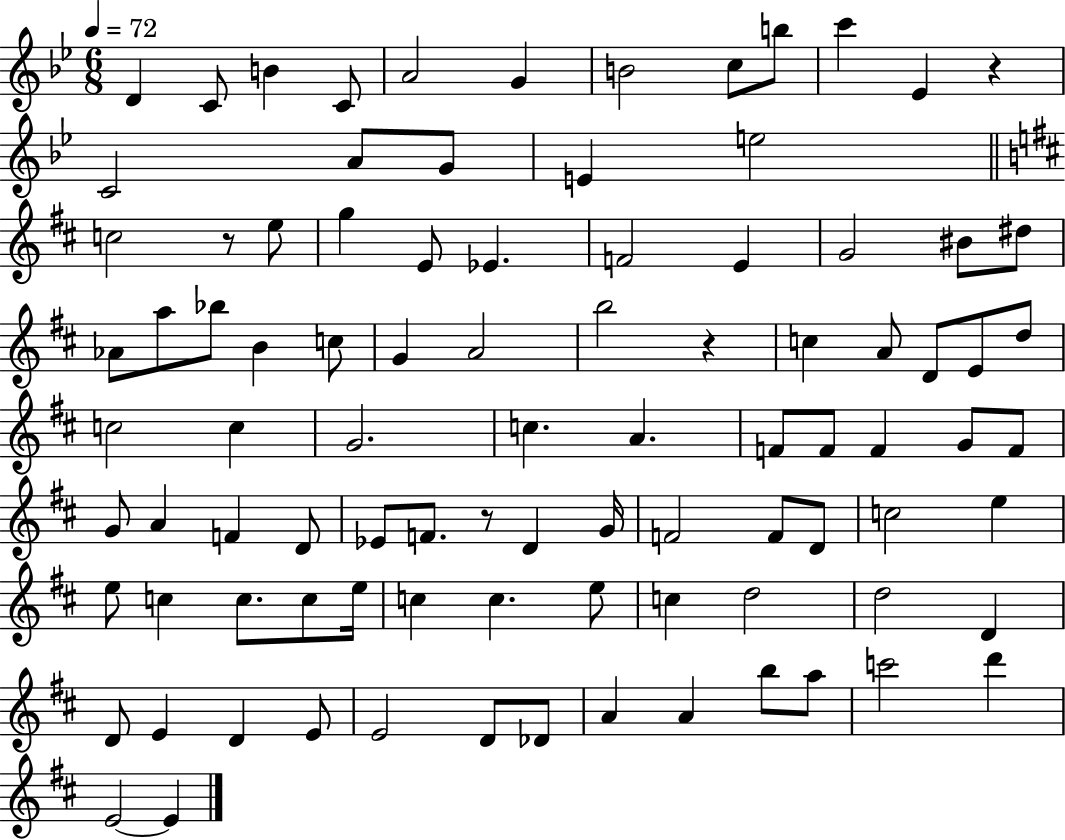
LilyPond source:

{
  \clef treble
  \numericTimeSignature
  \time 6/8
  \key bes \major
  \tempo 4 = 72
  d'4 c'8 b'4 c'8 | a'2 g'4 | b'2 c''8 b''8 | c'''4 ees'4 r4 | \break c'2 a'8 g'8 | e'4 e''2 | \bar "||" \break \key b \minor c''2 r8 e''8 | g''4 e'8 ees'4. | f'2 e'4 | g'2 bis'8 dis''8 | \break aes'8 a''8 bes''8 b'4 c''8 | g'4 a'2 | b''2 r4 | c''4 a'8 d'8 e'8 d''8 | \break c''2 c''4 | g'2. | c''4. a'4. | f'8 f'8 f'4 g'8 f'8 | \break g'8 a'4 f'4 d'8 | ees'8 f'8. r8 d'4 g'16 | f'2 f'8 d'8 | c''2 e''4 | \break e''8 c''4 c''8. c''8 e''16 | c''4 c''4. e''8 | c''4 d''2 | d''2 d'4 | \break d'8 e'4 d'4 e'8 | e'2 d'8 des'8 | a'4 a'4 b''8 a''8 | c'''2 d'''4 | \break e'2~ e'4 | \bar "|."
}